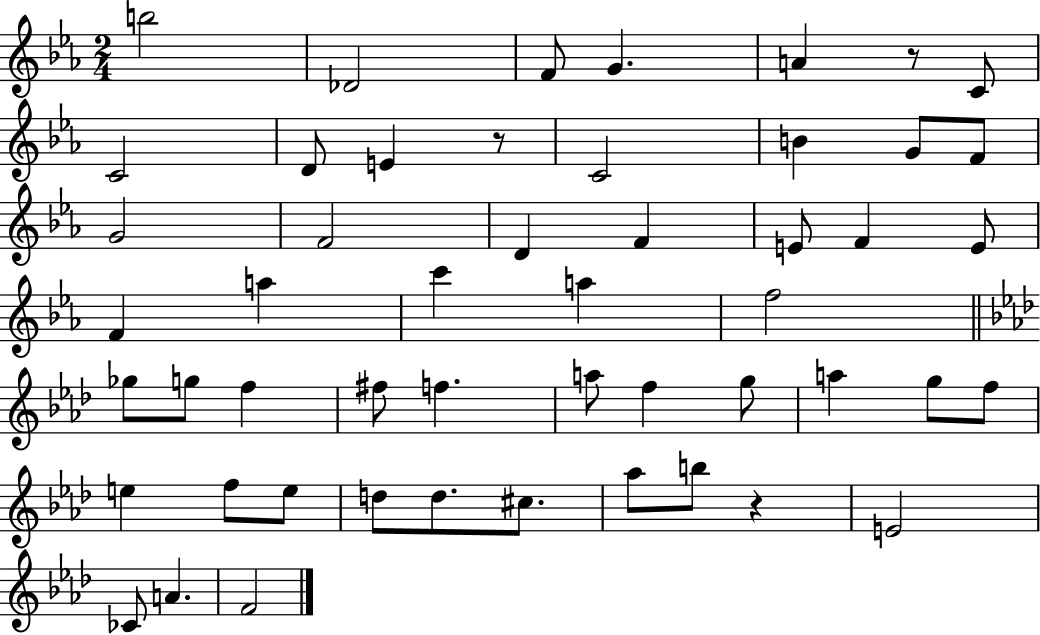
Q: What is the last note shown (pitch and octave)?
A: F4